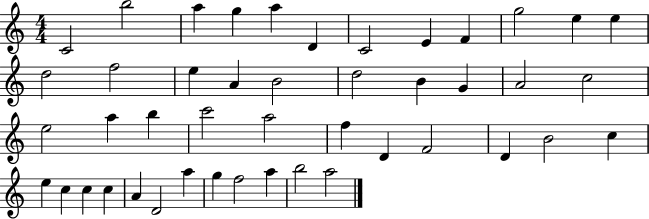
X:1
T:
M:4/4
L:1/8
K:C
C4 b4 | a2 g2 a2 D2 | C4 E2 F2 | g4 e2 e2 |
d4 f4 | e2 A2 B4 | d4 B2 G2 | A4 c4 |
e4 a2 b2 | c'4 a4 | f2 D2 F4 | D2 B4 c2 |
e2 c2 c2 c2 | A2 D4 a2 | g2 f4 a2 | b4 a4 |]